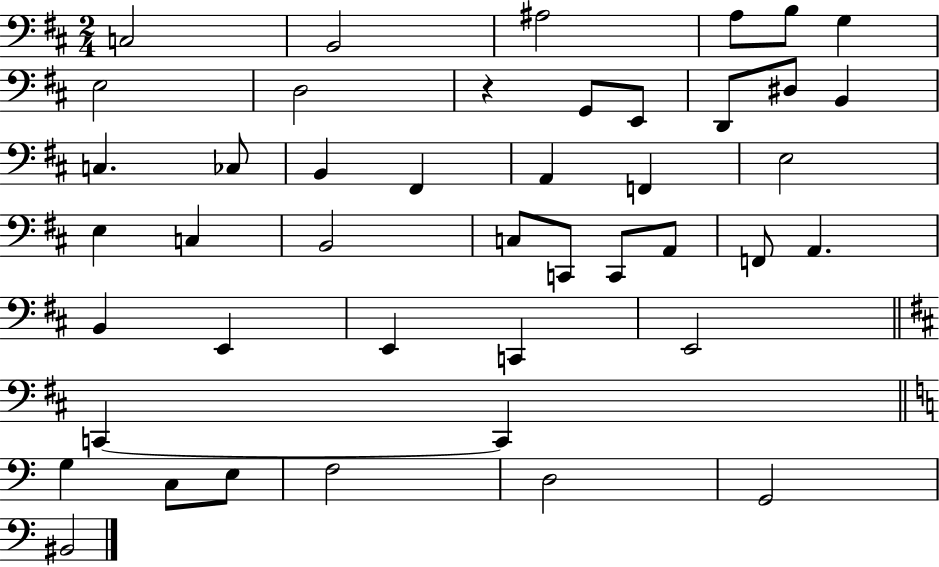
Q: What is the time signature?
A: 2/4